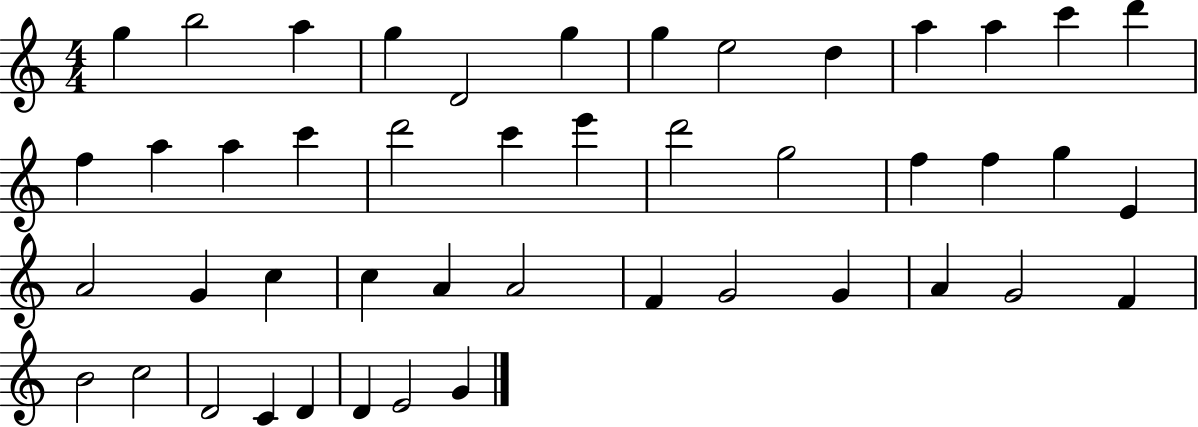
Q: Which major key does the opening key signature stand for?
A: C major